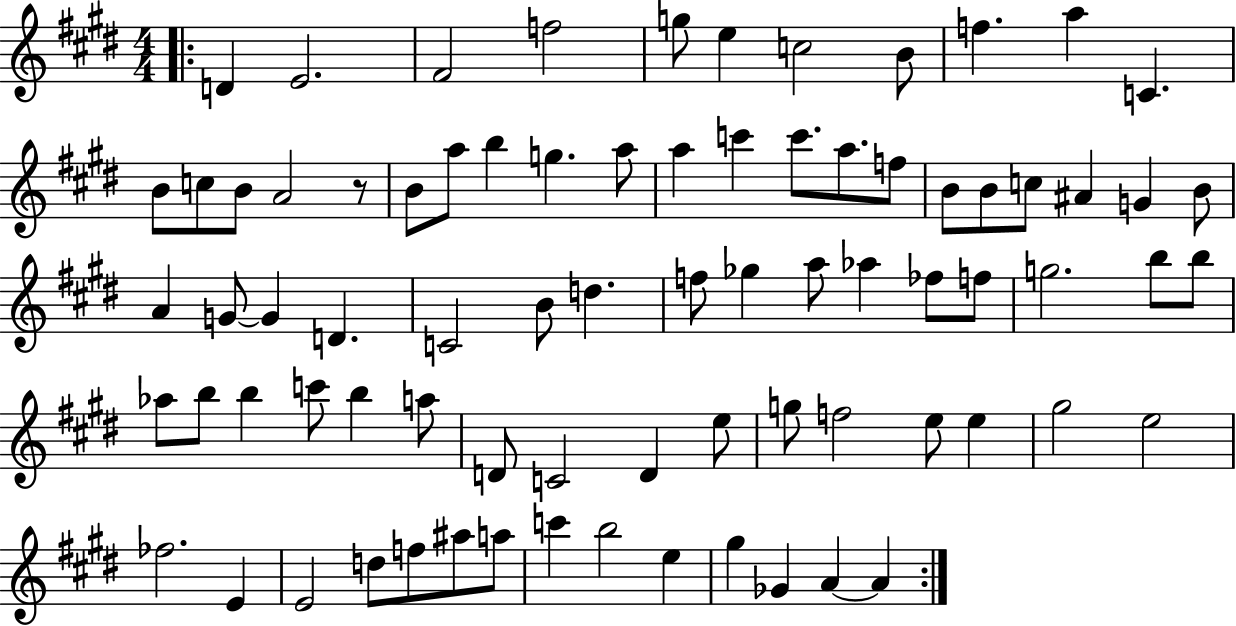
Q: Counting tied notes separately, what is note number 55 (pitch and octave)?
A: C4